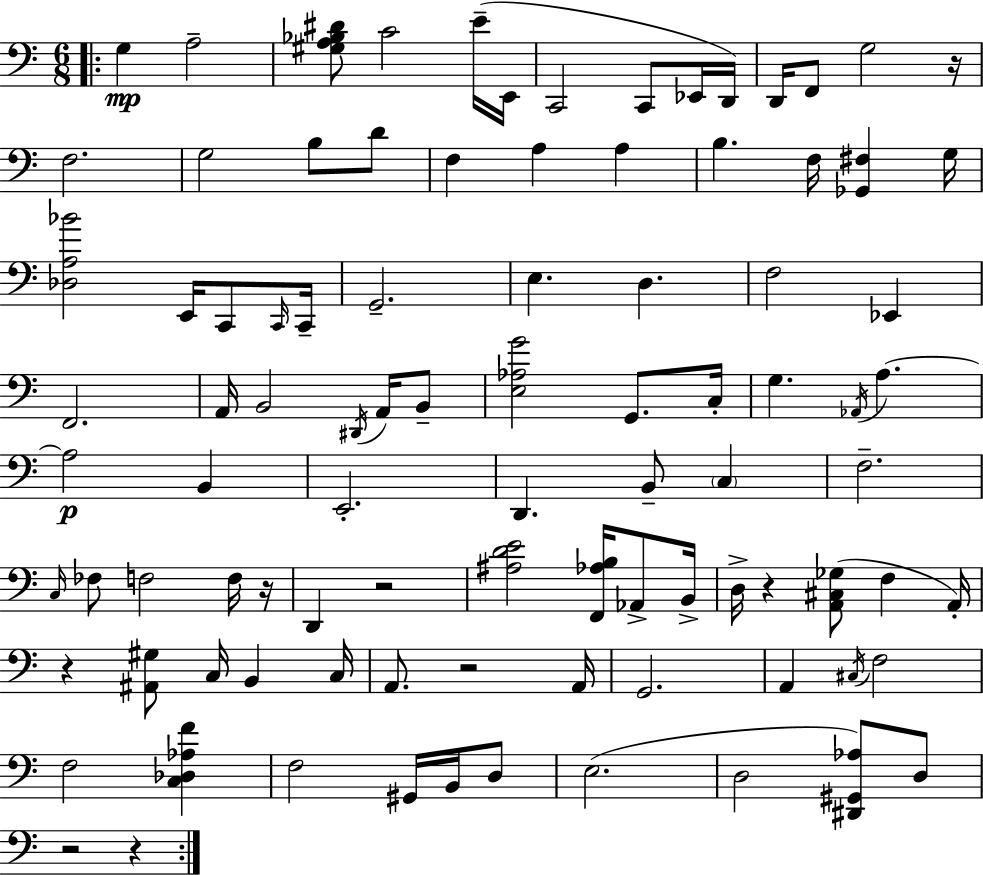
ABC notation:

X:1
T:
M:6/8
L:1/8
K:C clef=bass
|: !mp!G,2 !tenuto!A,4 | [^G,A,_B,^D] C4 (!tenuto!E/2 E,,/2 | C,,4 C,, _E,,/2 D,,/2) | D,,/2 F,, G,4 z/2 |
F,6 | G,4 B, D | F,2 A,2 A,2 | B,3 F,/2 [_G,,^F,]2 =G,/2 |
[_D,A,_B]4 E,,/2 C,, {C,,/2} !tenuto!C,,/2 | !tenuto!G,,6 | E,3 D,3 | F,4 _E,,2 |
F,,6 | A,,/2 B,,4 {/^D,,/2} A,,/2 !tenuto!B,, | [E,_A,G]4 G,,3/2 .C,/2 | G,3 {/_A,,/2} =A,3- |
!p!A,4 B,,2 | .E,,6 | D,,3 !tenuto!B,, C,2 | !tenuto!F,6 |
{C,/2} _F, =F,4 =F,/2 z/2 | D,,2 z4 | [^A,DE]4 [F,,_A,B,]/2 !accent!_A,, !accent!B,,/2 | !accent!D,/2 z2 ([A,,^C,_G,] F,2 .A,,/2) |
z2 [^A,,^G,] C,/2 B,,2 C,/2 | A,,3/2 z4 A,,/2 | G,,6 | A,,2 {/^C,/2} F,4 |
F,4 [C,_D,_A,F]2 | F,4 ^G,,/2 B,,/2 D, | (E,6 | D,4 [^D,,^G,,_A,]) =D, |
z4 z2 :|